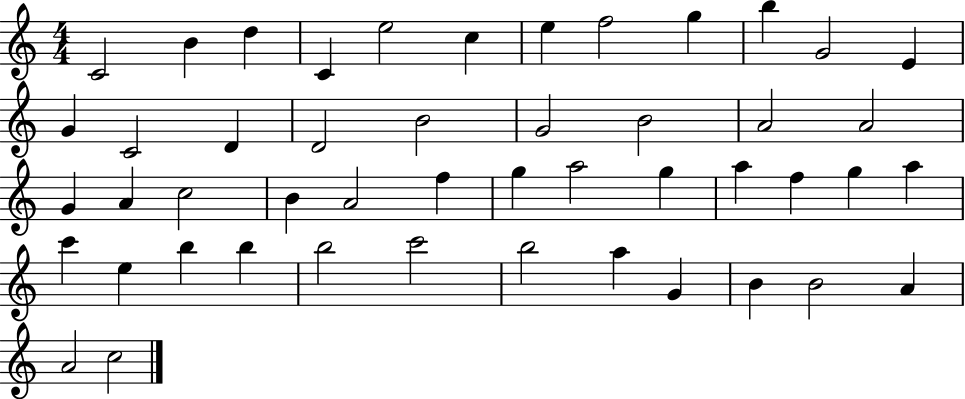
X:1
T:
M:4/4
L:1/8
K:C
C4 B2 d2 | C2 e4 c2 | e2 f4 g2 | b2 G4 E2 |
G2 C4 D2 | D4 B4 | G4 B4 | A4 A4 |
G2 A2 c4 | B2 A4 f2 | g2 a4 g2 | a2 f2 g2 a2 |
c'2 e2 b2 b2 | b4 c'4 | b4 a2 G2 | B2 B4 A2 |
A4 c4 |]